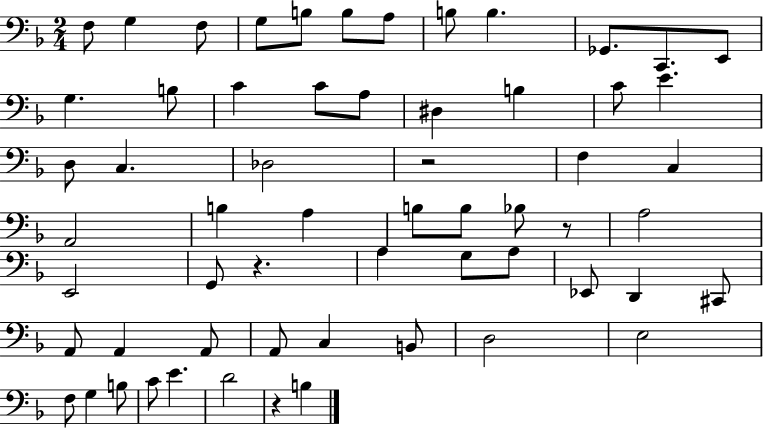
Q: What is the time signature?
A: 2/4